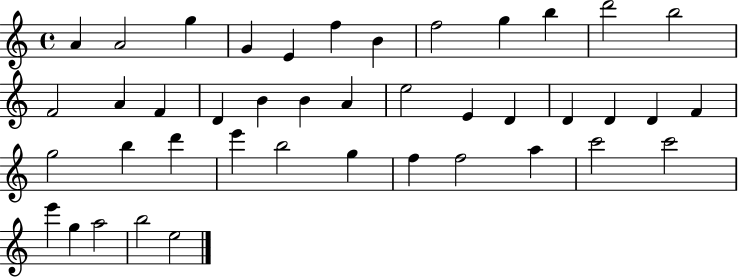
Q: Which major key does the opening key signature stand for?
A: C major